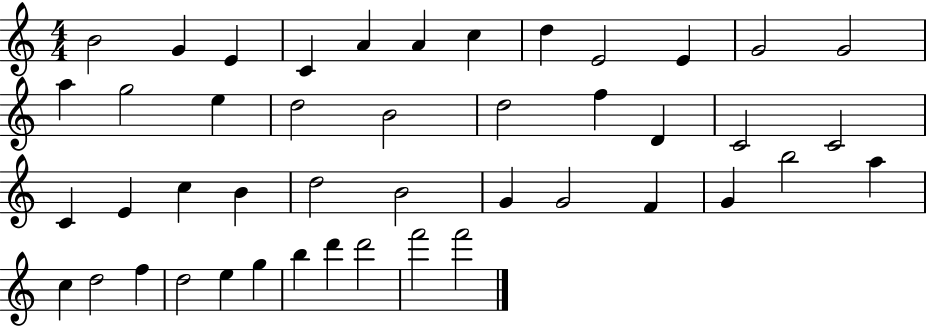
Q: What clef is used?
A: treble